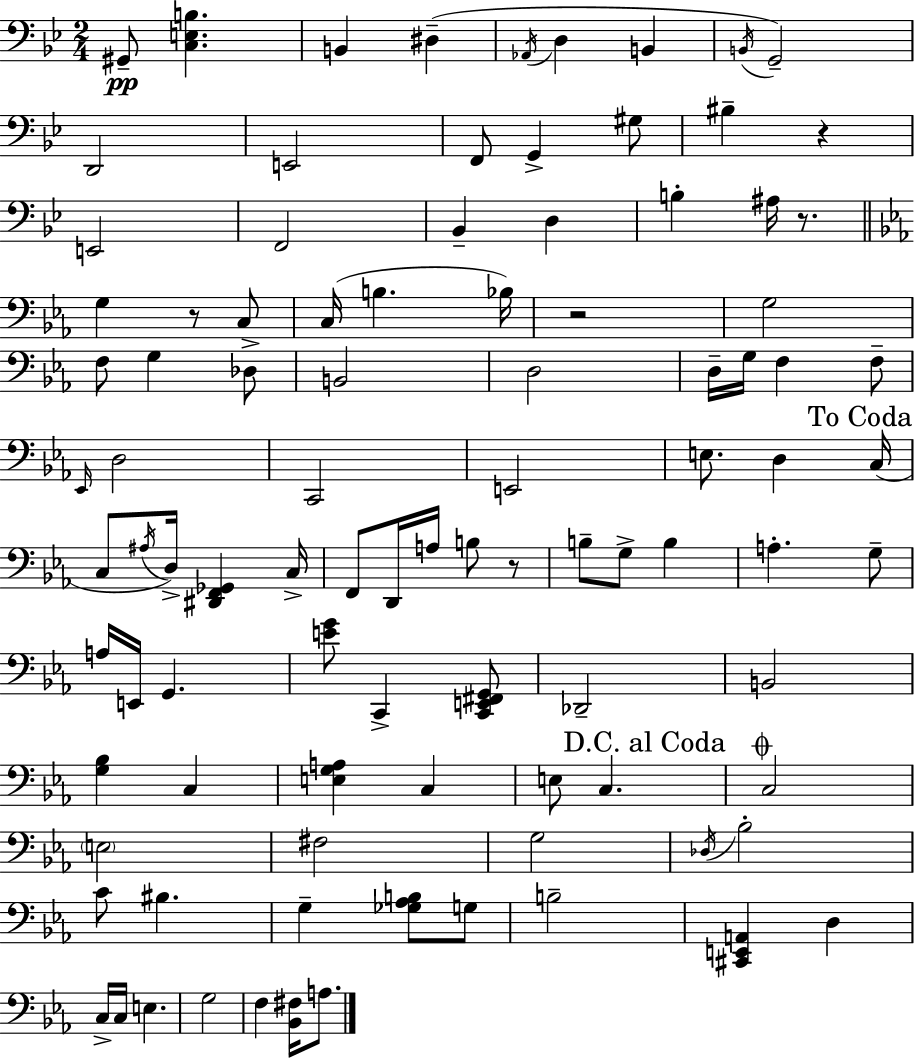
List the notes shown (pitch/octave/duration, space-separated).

G#2/e [C3,E3,B3]/q. B2/q D#3/q {Ab2/s} D3/q B2/q {B2/s} G2/h D2/h E2/h F2/e G2/q G#3/e B#3/q R/q E2/h F2/h Bb2/q D3/q B3/q A#3/s R/e. G3/q R/e C3/e C3/s B3/q. Bb3/s R/h G3/h F3/e G3/q Db3/e B2/h D3/h D3/s G3/s F3/q F3/e {Eb2/s} D3/h C2/h E2/h E3/e. D3/q C3/s C3/e {A#3/s} D3/s [D#2,F2,Gb2]/q C3/s F2/e D2/s A3/s B3/e R/e B3/e G3/e B3/q A3/q. G3/e A3/s E2/s G2/q. [E4,G4]/e C2/q [C2,E2,F#2,G2]/e Db2/h B2/h [G3,Bb3]/q C3/q [E3,G3,A3]/q C3/q E3/e C3/q. C3/h E3/h F#3/h G3/h {Db3/s} Bb3/h C4/e B#3/q. G3/q [Gb3,Ab3,B3]/e G3/e B3/h [C#2,E2,A2]/q D3/q C3/s C3/s E3/q. G3/h F3/q [Bb2,F#3]/s A3/e.